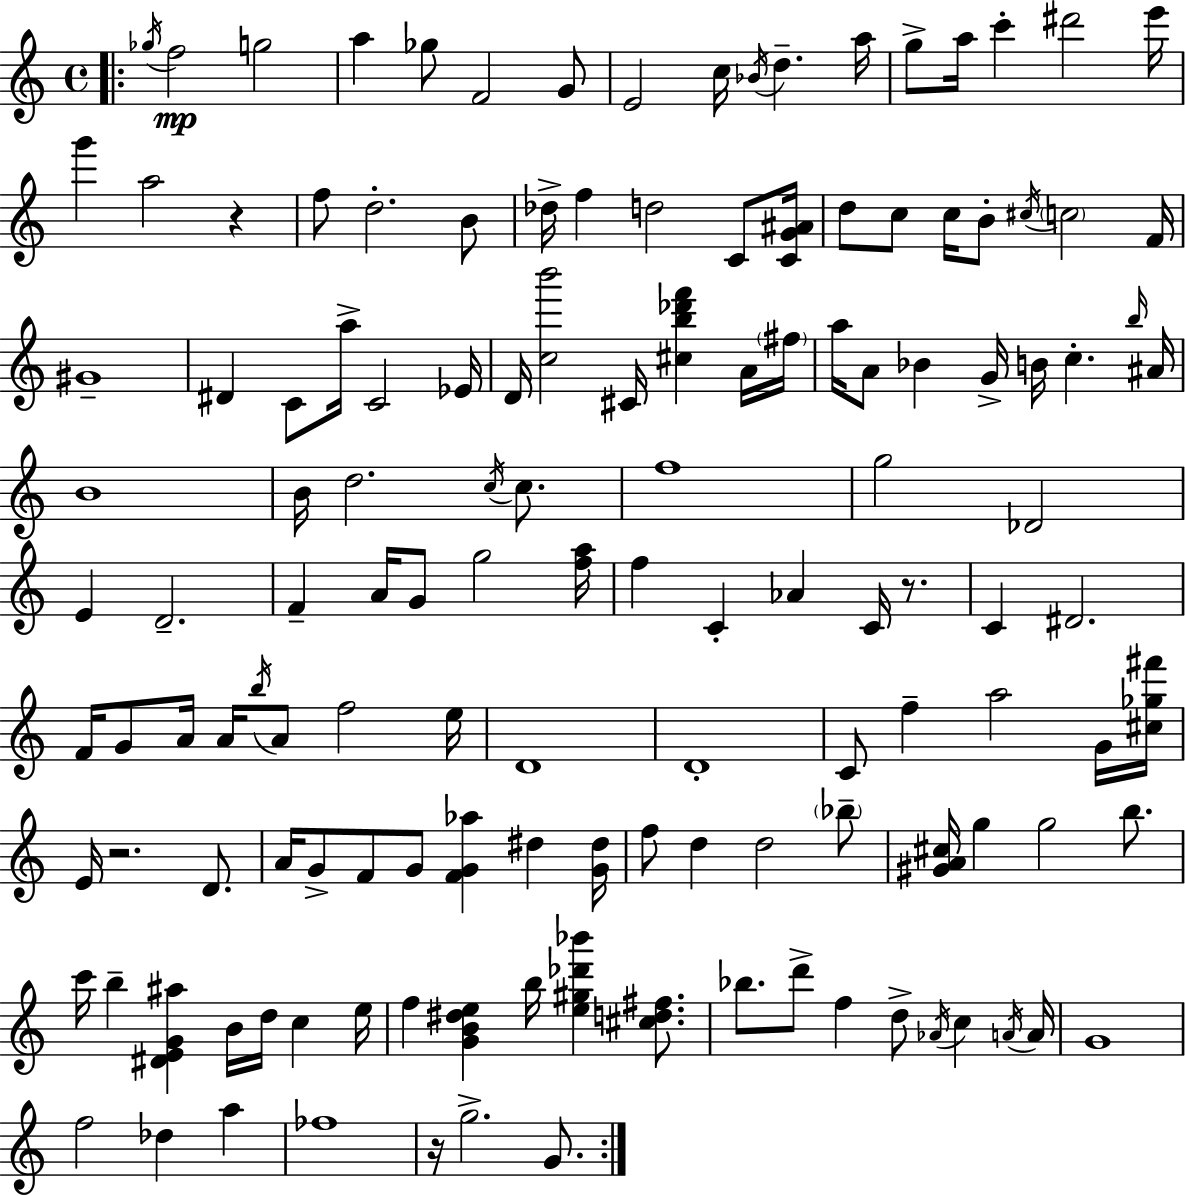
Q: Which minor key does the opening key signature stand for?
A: A minor